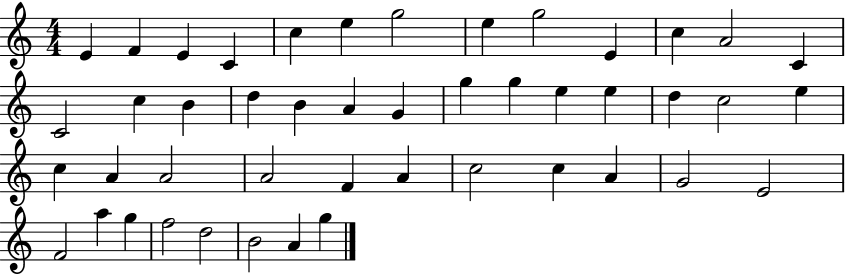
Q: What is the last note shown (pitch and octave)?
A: G5